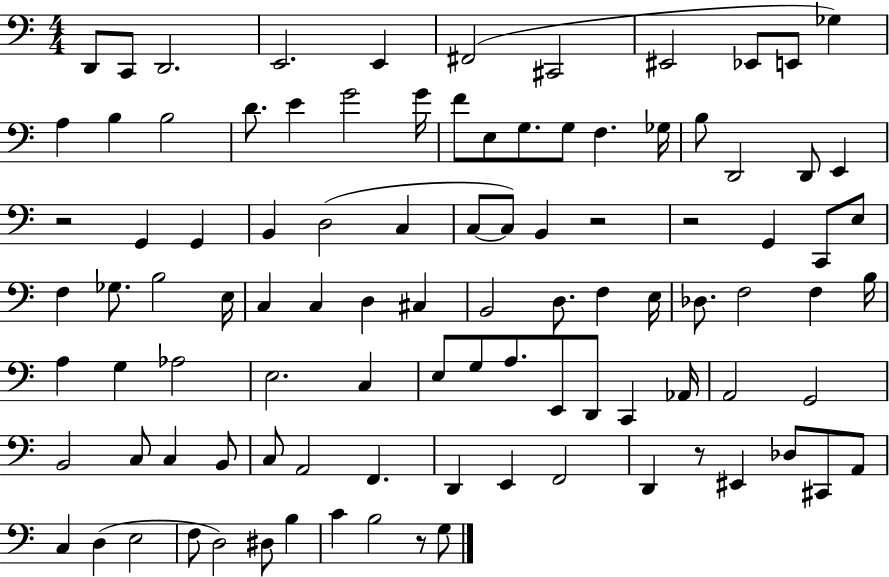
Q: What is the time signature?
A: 4/4